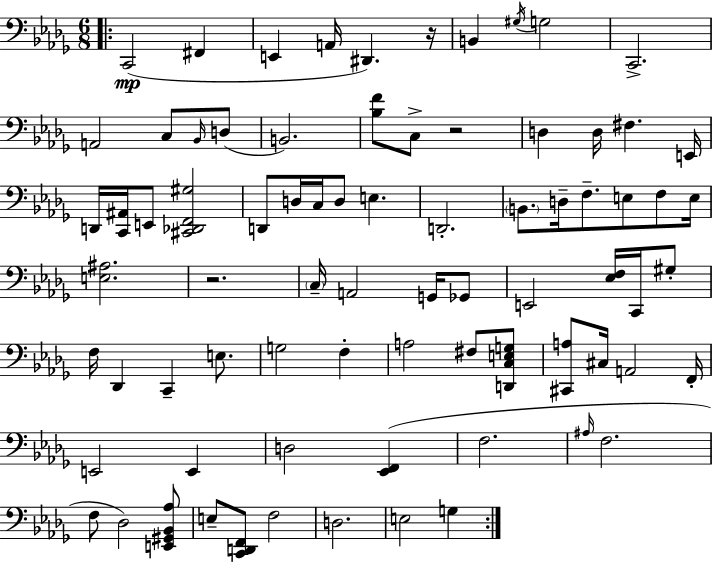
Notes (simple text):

C2/h F#2/q E2/q A2/s D#2/q. R/s B2/q {G#3/s} G3/h C2/h. A2/h C3/e {Bb2/s} D3/e B2/h. [Bb3,F4]/e C3/e R/h D3/q D3/s F#3/q. E2/s D2/s [C2,A#2]/s E2/e [C#2,Db2,F2,G#3]/h D2/e D3/s C3/s D3/e E3/q. D2/h. B2/e. D3/s F3/e. E3/e F3/e E3/s [E3,A#3]/h. R/h. C3/s A2/h G2/s Gb2/e E2/h [Eb3,F3]/s C2/s G#3/e F3/s Db2/q C2/q E3/e. G3/h F3/q A3/h F#3/e [D2,C3,E3,G3]/e [C#2,A3]/e C#3/s A2/h F2/s E2/h E2/q D3/h [Eb2,F2]/q F3/h. {A#3/s} F3/h. F3/e Db3/h [E2,G#2,Bb2,Ab3]/e E3/e [C2,D2,F2]/e F3/h D3/h. E3/h G3/q